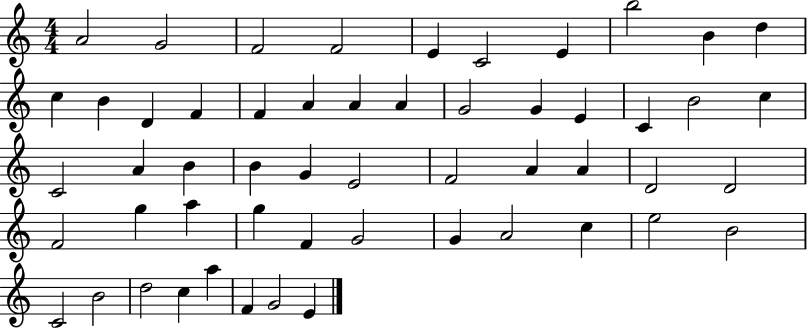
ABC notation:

X:1
T:
M:4/4
L:1/8
K:C
A4 G4 | F4 F4 | E2 C4 E2 | b4 B2 d2 |
c2 B2 D2 F2 | F2 A2 A2 A2 | G4 G2 E2 | C2 B4 c2 |
C4 A2 B2 | B2 G2 E4 | F4 A2 A2 | D4 D4 |
F4 g2 a2 | g2 F2 G4 | G2 A4 c2 | e4 B4 |
C4 B4 | d4 c2 a2 | F2 G4 E2 |]